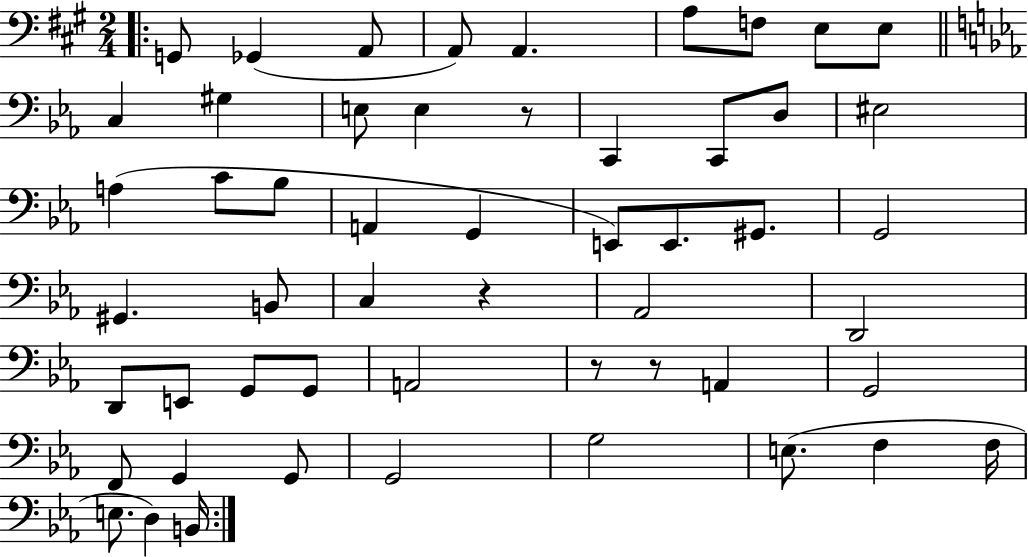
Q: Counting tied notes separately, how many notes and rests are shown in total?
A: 53